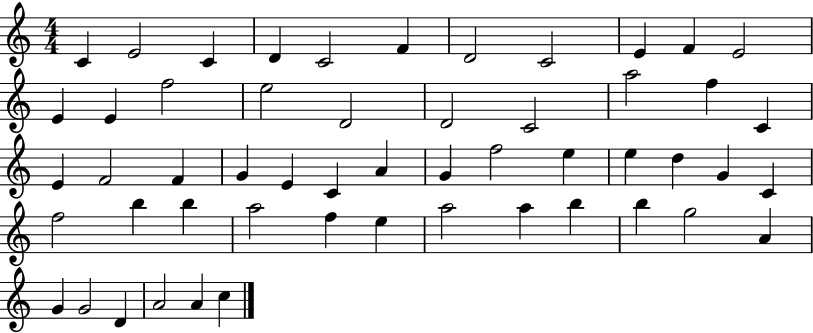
C4/q E4/h C4/q D4/q C4/h F4/q D4/h C4/h E4/q F4/q E4/h E4/q E4/q F5/h E5/h D4/h D4/h C4/h A5/h F5/q C4/q E4/q F4/h F4/q G4/q E4/q C4/q A4/q G4/q F5/h E5/q E5/q D5/q G4/q C4/q F5/h B5/q B5/q A5/h F5/q E5/q A5/h A5/q B5/q B5/q G5/h A4/q G4/q G4/h D4/q A4/h A4/q C5/q